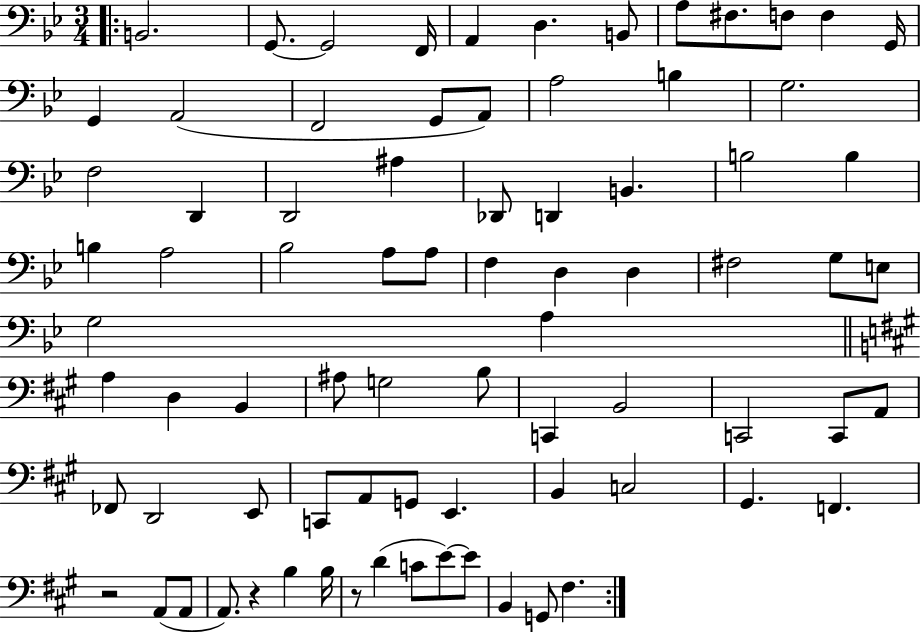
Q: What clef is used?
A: bass